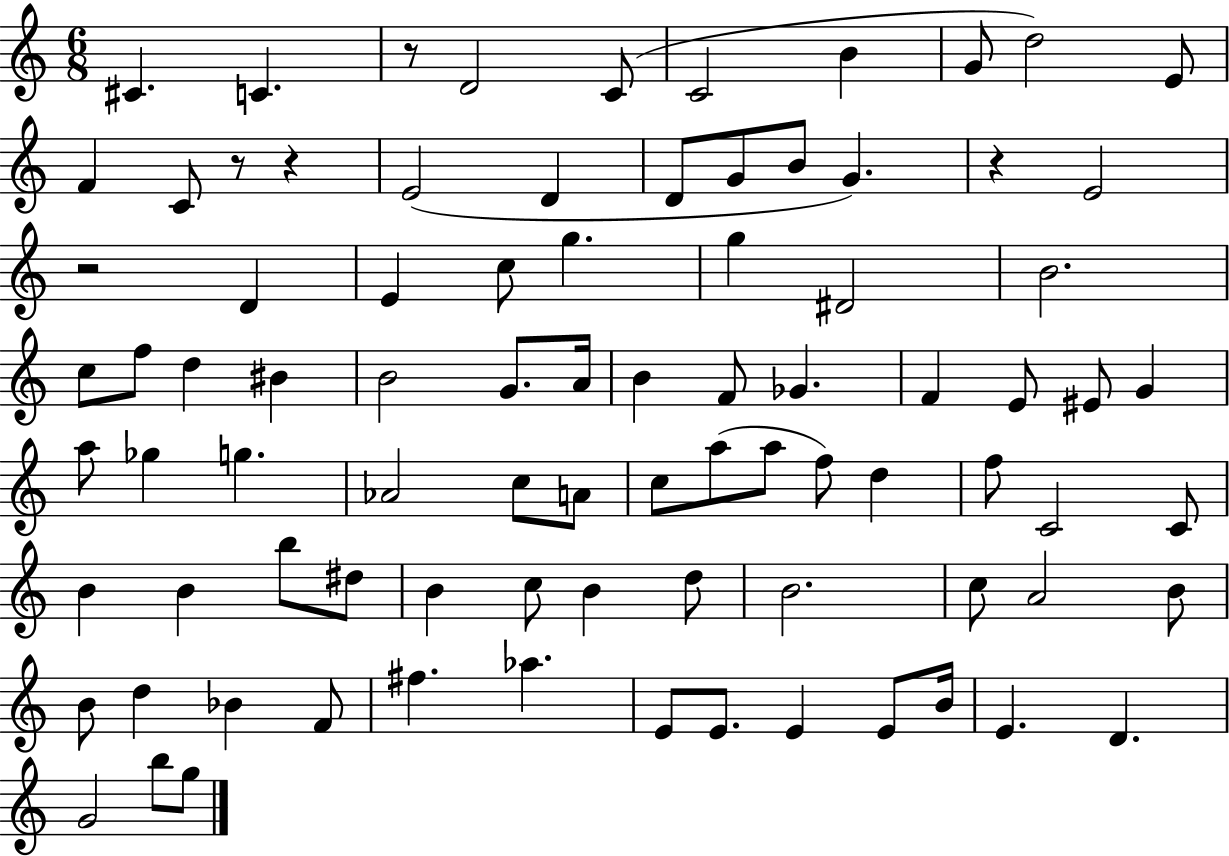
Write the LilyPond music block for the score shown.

{
  \clef treble
  \numericTimeSignature
  \time 6/8
  \key c \major
  cis'4. c'4. | r8 d'2 c'8( | c'2 b'4 | g'8 d''2) e'8 | \break f'4 c'8 r8 r4 | e'2( d'4 | d'8 g'8 b'8 g'4.) | r4 e'2 | \break r2 d'4 | e'4 c''8 g''4. | g''4 dis'2 | b'2. | \break c''8 f''8 d''4 bis'4 | b'2 g'8. a'16 | b'4 f'8 ges'4. | f'4 e'8 eis'8 g'4 | \break a''8 ges''4 g''4. | aes'2 c''8 a'8 | c''8 a''8( a''8 f''8) d''4 | f''8 c'2 c'8 | \break b'4 b'4 b''8 dis''8 | b'4 c''8 b'4 d''8 | b'2. | c''8 a'2 b'8 | \break b'8 d''4 bes'4 f'8 | fis''4. aes''4. | e'8 e'8. e'4 e'8 b'16 | e'4. d'4. | \break g'2 b''8 g''8 | \bar "|."
}